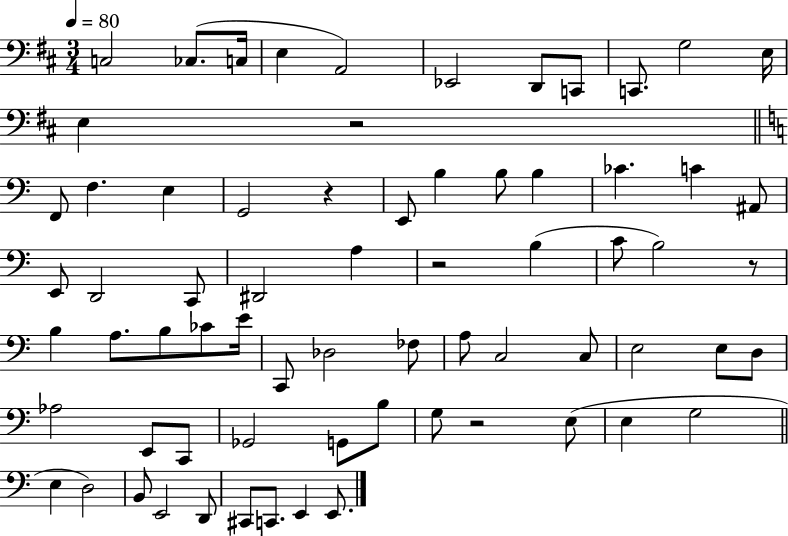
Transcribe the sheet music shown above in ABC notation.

X:1
T:
M:3/4
L:1/8
Q:1/4=80
K:D clef=bass
=C,4 (_C,3/2 =C,/2 | E,2 A,,4) | _E,,4 D,, =C,, | =C,,3/2 G,4 E,/2 |
E,2 z4 ||
K:C clef=bass
F,, F,3 E,2 | G,,4 z2 | E,, B,2 B, B,2 | _C3 =C2 ^A,, |
E,, D,,4 C,, | ^D,,4 A,2 | z4 (B,2 | C B,4) z |
B,2 A,3/2 B, _C E/2 | C,, _D,4 _F, | A, C,4 C, | E,4 E, D, |
_A,4 E,, C,, | _G,,4 =G,, B, | G, z4 (E, | E,2 G,4 ||
K:C clef=bass
E,2 D,4) | B,, E,,4 D,, | ^C,, =C,,3/2 E,,2 E,,3/2 |]